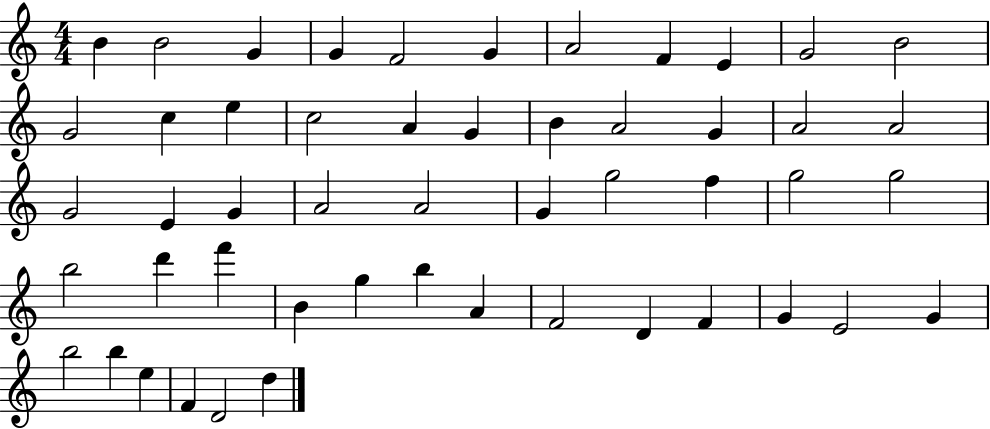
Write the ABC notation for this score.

X:1
T:
M:4/4
L:1/8
K:C
B2 B4 G2 | G2 F4 G2 | A4 F2 E2 | G4 B4 |
G4 c2 e2 | c4 A2 G2 | B2 A4 G2 | A4 A4 |
G4 E2 G2 | A4 A4 | G2 g4 f2 | g4 g4 |
b4 d'2 f'2 | B2 g2 b2 A2 | F4 D2 F2 | G2 E4 G2 |
b4 b2 e2 | F2 D4 d2 |]